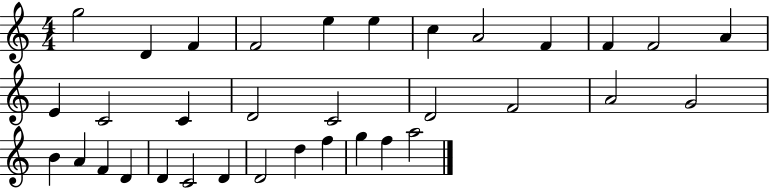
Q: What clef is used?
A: treble